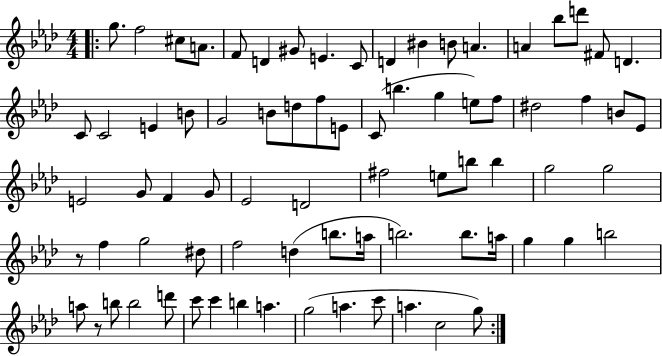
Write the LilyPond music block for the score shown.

{
  \clef treble
  \numericTimeSignature
  \time 4/4
  \key aes \major
  \repeat volta 2 { \bar ".|:" g''8. f''2 cis''8 a'8. | f'8 d'4 gis'8 e'4. c'8 | d'4 bis'4 b'8 a'4. | a'4 bes''8 d'''8 fis'8 d'4. | \break c'8 c'2 e'4 b'8 | g'2 b'8 d''8 f''8 e'8 | c'8( b''4. g''4 e''8) f''8 | dis''2 f''4 b'8 ees'8 | \break e'2 g'8 f'4 g'8 | ees'2 d'2 | fis''2 e''8 b''8 b''4 | g''2 g''2 | \break r8 f''4 g''2 dis''8 | f''2 d''4( b''8. a''16 | b''2.) b''8. a''16 | g''4 g''4 b''2 | \break a''8 r8 b''8 b''2 d'''8 | c'''8 c'''4 b''4 a''4. | g''2( a''4. c'''8 | a''4. c''2 g''8) | \break }
}